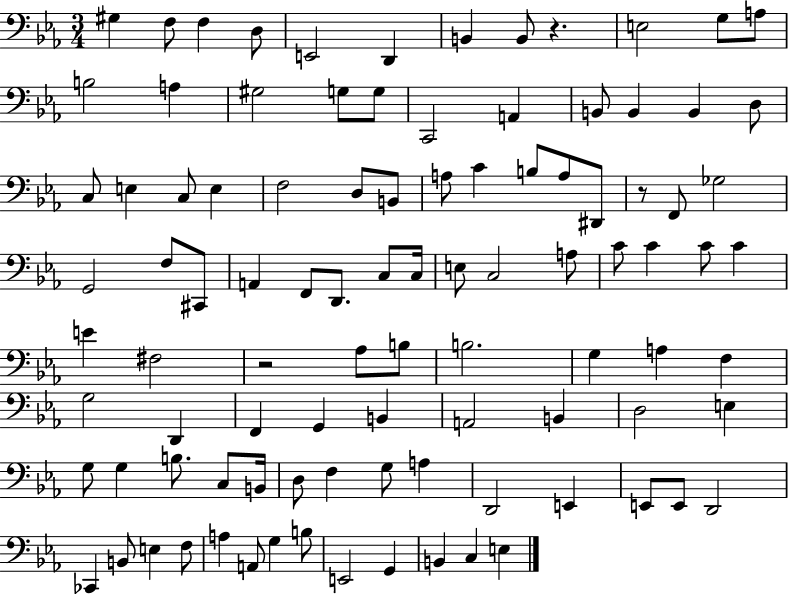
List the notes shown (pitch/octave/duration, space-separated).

G#3/q F3/e F3/q D3/e E2/h D2/q B2/q B2/e R/q. E3/h G3/e A3/e B3/h A3/q G#3/h G3/e G3/e C2/h A2/q B2/e B2/q B2/q D3/e C3/e E3/q C3/e E3/q F3/h D3/e B2/e A3/e C4/q B3/e A3/e D#2/e R/e F2/e Gb3/h G2/h F3/e C#2/e A2/q F2/e D2/e. C3/e C3/s E3/e C3/h A3/e C4/e C4/q C4/e C4/q E4/q F#3/h R/h Ab3/e B3/e B3/h. G3/q A3/q F3/q G3/h D2/q F2/q G2/q B2/q A2/h B2/q D3/h E3/q G3/e G3/q B3/e. C3/e B2/s D3/e F3/q G3/e A3/q D2/h E2/q E2/e E2/e D2/h Cb2/q B2/e E3/q F3/e A3/q A2/e G3/q B3/e E2/h G2/q B2/q C3/q E3/q